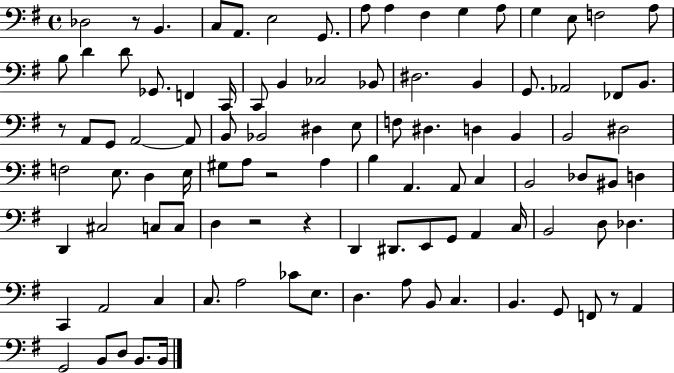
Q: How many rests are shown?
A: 6